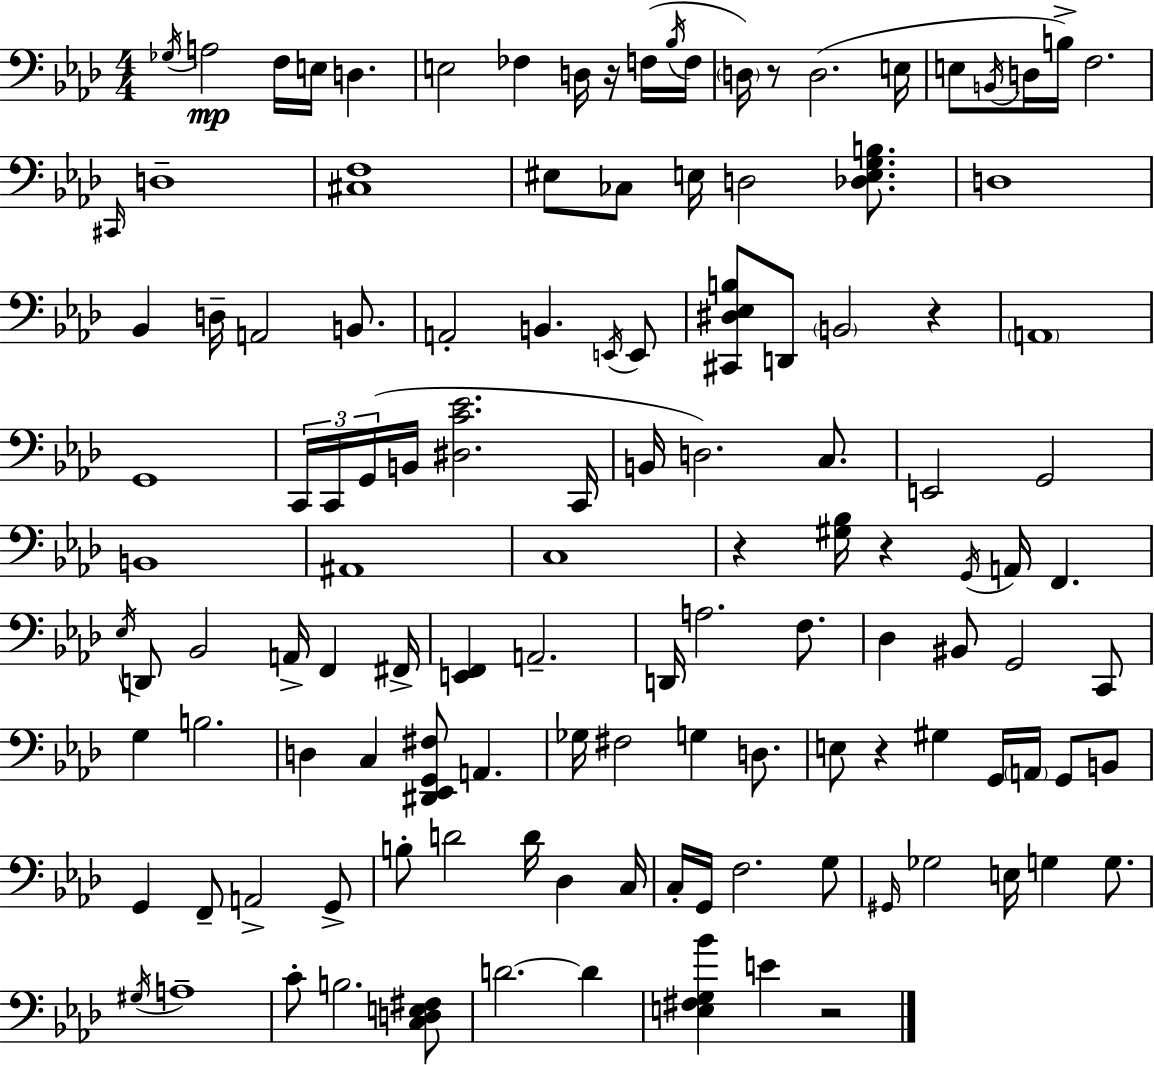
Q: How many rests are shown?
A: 7